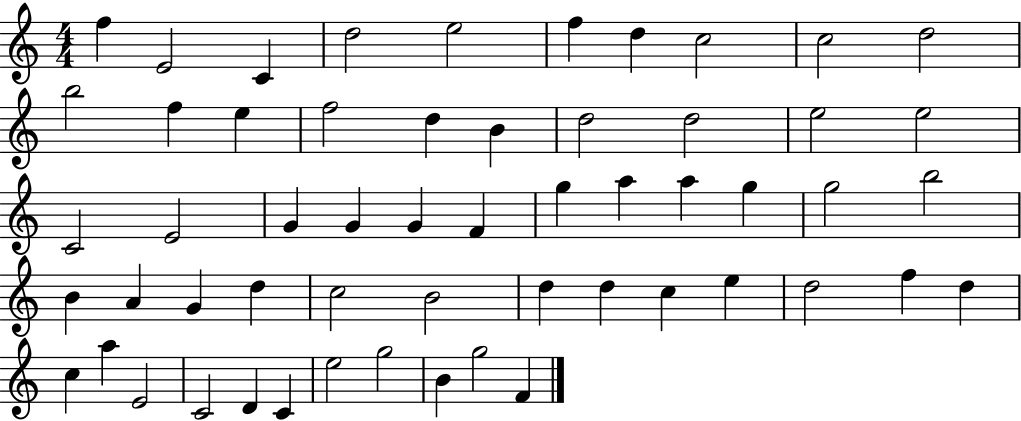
F5/q E4/h C4/q D5/h E5/h F5/q D5/q C5/h C5/h D5/h B5/h F5/q E5/q F5/h D5/q B4/q D5/h D5/h E5/h E5/h C4/h E4/h G4/q G4/q G4/q F4/q G5/q A5/q A5/q G5/q G5/h B5/h B4/q A4/q G4/q D5/q C5/h B4/h D5/q D5/q C5/q E5/q D5/h F5/q D5/q C5/q A5/q E4/h C4/h D4/q C4/q E5/h G5/h B4/q G5/h F4/q